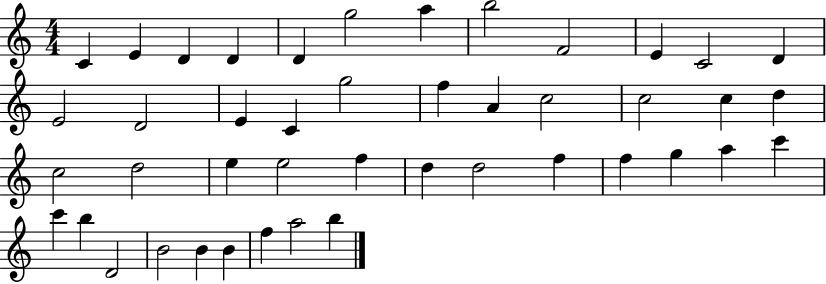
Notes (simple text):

C4/q E4/q D4/q D4/q D4/q G5/h A5/q B5/h F4/h E4/q C4/h D4/q E4/h D4/h E4/q C4/q G5/h F5/q A4/q C5/h C5/h C5/q D5/q C5/h D5/h E5/q E5/h F5/q D5/q D5/h F5/q F5/q G5/q A5/q C6/q C6/q B5/q D4/h B4/h B4/q B4/q F5/q A5/h B5/q